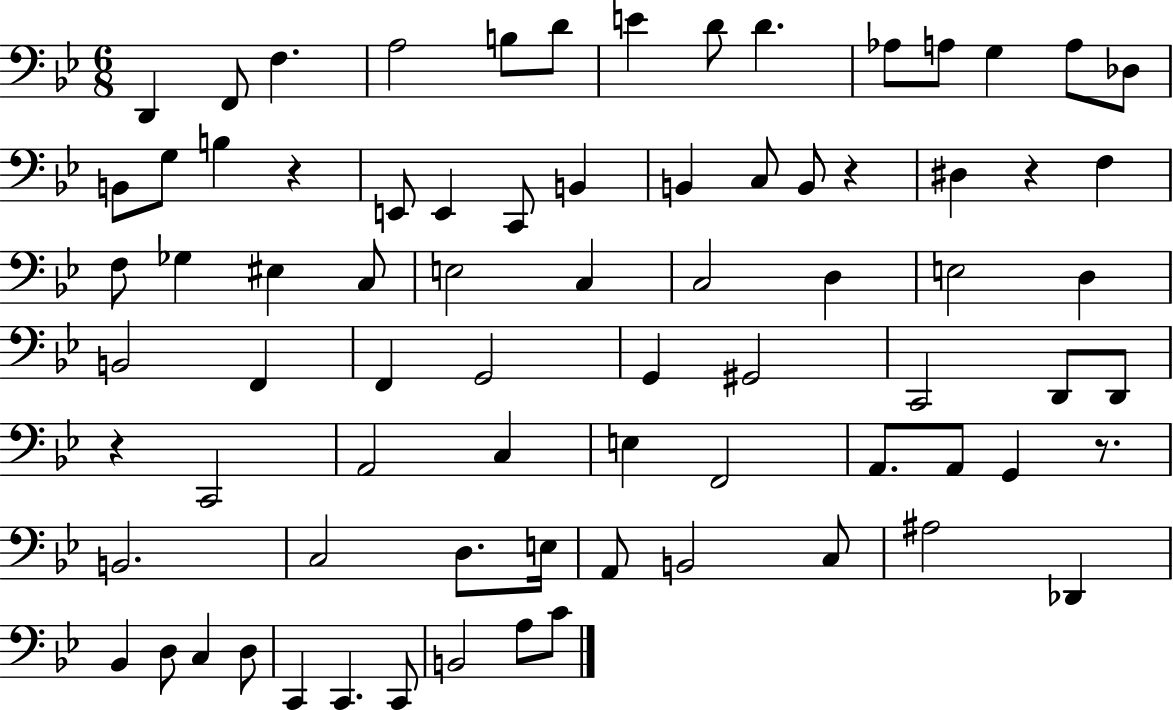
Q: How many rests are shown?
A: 5